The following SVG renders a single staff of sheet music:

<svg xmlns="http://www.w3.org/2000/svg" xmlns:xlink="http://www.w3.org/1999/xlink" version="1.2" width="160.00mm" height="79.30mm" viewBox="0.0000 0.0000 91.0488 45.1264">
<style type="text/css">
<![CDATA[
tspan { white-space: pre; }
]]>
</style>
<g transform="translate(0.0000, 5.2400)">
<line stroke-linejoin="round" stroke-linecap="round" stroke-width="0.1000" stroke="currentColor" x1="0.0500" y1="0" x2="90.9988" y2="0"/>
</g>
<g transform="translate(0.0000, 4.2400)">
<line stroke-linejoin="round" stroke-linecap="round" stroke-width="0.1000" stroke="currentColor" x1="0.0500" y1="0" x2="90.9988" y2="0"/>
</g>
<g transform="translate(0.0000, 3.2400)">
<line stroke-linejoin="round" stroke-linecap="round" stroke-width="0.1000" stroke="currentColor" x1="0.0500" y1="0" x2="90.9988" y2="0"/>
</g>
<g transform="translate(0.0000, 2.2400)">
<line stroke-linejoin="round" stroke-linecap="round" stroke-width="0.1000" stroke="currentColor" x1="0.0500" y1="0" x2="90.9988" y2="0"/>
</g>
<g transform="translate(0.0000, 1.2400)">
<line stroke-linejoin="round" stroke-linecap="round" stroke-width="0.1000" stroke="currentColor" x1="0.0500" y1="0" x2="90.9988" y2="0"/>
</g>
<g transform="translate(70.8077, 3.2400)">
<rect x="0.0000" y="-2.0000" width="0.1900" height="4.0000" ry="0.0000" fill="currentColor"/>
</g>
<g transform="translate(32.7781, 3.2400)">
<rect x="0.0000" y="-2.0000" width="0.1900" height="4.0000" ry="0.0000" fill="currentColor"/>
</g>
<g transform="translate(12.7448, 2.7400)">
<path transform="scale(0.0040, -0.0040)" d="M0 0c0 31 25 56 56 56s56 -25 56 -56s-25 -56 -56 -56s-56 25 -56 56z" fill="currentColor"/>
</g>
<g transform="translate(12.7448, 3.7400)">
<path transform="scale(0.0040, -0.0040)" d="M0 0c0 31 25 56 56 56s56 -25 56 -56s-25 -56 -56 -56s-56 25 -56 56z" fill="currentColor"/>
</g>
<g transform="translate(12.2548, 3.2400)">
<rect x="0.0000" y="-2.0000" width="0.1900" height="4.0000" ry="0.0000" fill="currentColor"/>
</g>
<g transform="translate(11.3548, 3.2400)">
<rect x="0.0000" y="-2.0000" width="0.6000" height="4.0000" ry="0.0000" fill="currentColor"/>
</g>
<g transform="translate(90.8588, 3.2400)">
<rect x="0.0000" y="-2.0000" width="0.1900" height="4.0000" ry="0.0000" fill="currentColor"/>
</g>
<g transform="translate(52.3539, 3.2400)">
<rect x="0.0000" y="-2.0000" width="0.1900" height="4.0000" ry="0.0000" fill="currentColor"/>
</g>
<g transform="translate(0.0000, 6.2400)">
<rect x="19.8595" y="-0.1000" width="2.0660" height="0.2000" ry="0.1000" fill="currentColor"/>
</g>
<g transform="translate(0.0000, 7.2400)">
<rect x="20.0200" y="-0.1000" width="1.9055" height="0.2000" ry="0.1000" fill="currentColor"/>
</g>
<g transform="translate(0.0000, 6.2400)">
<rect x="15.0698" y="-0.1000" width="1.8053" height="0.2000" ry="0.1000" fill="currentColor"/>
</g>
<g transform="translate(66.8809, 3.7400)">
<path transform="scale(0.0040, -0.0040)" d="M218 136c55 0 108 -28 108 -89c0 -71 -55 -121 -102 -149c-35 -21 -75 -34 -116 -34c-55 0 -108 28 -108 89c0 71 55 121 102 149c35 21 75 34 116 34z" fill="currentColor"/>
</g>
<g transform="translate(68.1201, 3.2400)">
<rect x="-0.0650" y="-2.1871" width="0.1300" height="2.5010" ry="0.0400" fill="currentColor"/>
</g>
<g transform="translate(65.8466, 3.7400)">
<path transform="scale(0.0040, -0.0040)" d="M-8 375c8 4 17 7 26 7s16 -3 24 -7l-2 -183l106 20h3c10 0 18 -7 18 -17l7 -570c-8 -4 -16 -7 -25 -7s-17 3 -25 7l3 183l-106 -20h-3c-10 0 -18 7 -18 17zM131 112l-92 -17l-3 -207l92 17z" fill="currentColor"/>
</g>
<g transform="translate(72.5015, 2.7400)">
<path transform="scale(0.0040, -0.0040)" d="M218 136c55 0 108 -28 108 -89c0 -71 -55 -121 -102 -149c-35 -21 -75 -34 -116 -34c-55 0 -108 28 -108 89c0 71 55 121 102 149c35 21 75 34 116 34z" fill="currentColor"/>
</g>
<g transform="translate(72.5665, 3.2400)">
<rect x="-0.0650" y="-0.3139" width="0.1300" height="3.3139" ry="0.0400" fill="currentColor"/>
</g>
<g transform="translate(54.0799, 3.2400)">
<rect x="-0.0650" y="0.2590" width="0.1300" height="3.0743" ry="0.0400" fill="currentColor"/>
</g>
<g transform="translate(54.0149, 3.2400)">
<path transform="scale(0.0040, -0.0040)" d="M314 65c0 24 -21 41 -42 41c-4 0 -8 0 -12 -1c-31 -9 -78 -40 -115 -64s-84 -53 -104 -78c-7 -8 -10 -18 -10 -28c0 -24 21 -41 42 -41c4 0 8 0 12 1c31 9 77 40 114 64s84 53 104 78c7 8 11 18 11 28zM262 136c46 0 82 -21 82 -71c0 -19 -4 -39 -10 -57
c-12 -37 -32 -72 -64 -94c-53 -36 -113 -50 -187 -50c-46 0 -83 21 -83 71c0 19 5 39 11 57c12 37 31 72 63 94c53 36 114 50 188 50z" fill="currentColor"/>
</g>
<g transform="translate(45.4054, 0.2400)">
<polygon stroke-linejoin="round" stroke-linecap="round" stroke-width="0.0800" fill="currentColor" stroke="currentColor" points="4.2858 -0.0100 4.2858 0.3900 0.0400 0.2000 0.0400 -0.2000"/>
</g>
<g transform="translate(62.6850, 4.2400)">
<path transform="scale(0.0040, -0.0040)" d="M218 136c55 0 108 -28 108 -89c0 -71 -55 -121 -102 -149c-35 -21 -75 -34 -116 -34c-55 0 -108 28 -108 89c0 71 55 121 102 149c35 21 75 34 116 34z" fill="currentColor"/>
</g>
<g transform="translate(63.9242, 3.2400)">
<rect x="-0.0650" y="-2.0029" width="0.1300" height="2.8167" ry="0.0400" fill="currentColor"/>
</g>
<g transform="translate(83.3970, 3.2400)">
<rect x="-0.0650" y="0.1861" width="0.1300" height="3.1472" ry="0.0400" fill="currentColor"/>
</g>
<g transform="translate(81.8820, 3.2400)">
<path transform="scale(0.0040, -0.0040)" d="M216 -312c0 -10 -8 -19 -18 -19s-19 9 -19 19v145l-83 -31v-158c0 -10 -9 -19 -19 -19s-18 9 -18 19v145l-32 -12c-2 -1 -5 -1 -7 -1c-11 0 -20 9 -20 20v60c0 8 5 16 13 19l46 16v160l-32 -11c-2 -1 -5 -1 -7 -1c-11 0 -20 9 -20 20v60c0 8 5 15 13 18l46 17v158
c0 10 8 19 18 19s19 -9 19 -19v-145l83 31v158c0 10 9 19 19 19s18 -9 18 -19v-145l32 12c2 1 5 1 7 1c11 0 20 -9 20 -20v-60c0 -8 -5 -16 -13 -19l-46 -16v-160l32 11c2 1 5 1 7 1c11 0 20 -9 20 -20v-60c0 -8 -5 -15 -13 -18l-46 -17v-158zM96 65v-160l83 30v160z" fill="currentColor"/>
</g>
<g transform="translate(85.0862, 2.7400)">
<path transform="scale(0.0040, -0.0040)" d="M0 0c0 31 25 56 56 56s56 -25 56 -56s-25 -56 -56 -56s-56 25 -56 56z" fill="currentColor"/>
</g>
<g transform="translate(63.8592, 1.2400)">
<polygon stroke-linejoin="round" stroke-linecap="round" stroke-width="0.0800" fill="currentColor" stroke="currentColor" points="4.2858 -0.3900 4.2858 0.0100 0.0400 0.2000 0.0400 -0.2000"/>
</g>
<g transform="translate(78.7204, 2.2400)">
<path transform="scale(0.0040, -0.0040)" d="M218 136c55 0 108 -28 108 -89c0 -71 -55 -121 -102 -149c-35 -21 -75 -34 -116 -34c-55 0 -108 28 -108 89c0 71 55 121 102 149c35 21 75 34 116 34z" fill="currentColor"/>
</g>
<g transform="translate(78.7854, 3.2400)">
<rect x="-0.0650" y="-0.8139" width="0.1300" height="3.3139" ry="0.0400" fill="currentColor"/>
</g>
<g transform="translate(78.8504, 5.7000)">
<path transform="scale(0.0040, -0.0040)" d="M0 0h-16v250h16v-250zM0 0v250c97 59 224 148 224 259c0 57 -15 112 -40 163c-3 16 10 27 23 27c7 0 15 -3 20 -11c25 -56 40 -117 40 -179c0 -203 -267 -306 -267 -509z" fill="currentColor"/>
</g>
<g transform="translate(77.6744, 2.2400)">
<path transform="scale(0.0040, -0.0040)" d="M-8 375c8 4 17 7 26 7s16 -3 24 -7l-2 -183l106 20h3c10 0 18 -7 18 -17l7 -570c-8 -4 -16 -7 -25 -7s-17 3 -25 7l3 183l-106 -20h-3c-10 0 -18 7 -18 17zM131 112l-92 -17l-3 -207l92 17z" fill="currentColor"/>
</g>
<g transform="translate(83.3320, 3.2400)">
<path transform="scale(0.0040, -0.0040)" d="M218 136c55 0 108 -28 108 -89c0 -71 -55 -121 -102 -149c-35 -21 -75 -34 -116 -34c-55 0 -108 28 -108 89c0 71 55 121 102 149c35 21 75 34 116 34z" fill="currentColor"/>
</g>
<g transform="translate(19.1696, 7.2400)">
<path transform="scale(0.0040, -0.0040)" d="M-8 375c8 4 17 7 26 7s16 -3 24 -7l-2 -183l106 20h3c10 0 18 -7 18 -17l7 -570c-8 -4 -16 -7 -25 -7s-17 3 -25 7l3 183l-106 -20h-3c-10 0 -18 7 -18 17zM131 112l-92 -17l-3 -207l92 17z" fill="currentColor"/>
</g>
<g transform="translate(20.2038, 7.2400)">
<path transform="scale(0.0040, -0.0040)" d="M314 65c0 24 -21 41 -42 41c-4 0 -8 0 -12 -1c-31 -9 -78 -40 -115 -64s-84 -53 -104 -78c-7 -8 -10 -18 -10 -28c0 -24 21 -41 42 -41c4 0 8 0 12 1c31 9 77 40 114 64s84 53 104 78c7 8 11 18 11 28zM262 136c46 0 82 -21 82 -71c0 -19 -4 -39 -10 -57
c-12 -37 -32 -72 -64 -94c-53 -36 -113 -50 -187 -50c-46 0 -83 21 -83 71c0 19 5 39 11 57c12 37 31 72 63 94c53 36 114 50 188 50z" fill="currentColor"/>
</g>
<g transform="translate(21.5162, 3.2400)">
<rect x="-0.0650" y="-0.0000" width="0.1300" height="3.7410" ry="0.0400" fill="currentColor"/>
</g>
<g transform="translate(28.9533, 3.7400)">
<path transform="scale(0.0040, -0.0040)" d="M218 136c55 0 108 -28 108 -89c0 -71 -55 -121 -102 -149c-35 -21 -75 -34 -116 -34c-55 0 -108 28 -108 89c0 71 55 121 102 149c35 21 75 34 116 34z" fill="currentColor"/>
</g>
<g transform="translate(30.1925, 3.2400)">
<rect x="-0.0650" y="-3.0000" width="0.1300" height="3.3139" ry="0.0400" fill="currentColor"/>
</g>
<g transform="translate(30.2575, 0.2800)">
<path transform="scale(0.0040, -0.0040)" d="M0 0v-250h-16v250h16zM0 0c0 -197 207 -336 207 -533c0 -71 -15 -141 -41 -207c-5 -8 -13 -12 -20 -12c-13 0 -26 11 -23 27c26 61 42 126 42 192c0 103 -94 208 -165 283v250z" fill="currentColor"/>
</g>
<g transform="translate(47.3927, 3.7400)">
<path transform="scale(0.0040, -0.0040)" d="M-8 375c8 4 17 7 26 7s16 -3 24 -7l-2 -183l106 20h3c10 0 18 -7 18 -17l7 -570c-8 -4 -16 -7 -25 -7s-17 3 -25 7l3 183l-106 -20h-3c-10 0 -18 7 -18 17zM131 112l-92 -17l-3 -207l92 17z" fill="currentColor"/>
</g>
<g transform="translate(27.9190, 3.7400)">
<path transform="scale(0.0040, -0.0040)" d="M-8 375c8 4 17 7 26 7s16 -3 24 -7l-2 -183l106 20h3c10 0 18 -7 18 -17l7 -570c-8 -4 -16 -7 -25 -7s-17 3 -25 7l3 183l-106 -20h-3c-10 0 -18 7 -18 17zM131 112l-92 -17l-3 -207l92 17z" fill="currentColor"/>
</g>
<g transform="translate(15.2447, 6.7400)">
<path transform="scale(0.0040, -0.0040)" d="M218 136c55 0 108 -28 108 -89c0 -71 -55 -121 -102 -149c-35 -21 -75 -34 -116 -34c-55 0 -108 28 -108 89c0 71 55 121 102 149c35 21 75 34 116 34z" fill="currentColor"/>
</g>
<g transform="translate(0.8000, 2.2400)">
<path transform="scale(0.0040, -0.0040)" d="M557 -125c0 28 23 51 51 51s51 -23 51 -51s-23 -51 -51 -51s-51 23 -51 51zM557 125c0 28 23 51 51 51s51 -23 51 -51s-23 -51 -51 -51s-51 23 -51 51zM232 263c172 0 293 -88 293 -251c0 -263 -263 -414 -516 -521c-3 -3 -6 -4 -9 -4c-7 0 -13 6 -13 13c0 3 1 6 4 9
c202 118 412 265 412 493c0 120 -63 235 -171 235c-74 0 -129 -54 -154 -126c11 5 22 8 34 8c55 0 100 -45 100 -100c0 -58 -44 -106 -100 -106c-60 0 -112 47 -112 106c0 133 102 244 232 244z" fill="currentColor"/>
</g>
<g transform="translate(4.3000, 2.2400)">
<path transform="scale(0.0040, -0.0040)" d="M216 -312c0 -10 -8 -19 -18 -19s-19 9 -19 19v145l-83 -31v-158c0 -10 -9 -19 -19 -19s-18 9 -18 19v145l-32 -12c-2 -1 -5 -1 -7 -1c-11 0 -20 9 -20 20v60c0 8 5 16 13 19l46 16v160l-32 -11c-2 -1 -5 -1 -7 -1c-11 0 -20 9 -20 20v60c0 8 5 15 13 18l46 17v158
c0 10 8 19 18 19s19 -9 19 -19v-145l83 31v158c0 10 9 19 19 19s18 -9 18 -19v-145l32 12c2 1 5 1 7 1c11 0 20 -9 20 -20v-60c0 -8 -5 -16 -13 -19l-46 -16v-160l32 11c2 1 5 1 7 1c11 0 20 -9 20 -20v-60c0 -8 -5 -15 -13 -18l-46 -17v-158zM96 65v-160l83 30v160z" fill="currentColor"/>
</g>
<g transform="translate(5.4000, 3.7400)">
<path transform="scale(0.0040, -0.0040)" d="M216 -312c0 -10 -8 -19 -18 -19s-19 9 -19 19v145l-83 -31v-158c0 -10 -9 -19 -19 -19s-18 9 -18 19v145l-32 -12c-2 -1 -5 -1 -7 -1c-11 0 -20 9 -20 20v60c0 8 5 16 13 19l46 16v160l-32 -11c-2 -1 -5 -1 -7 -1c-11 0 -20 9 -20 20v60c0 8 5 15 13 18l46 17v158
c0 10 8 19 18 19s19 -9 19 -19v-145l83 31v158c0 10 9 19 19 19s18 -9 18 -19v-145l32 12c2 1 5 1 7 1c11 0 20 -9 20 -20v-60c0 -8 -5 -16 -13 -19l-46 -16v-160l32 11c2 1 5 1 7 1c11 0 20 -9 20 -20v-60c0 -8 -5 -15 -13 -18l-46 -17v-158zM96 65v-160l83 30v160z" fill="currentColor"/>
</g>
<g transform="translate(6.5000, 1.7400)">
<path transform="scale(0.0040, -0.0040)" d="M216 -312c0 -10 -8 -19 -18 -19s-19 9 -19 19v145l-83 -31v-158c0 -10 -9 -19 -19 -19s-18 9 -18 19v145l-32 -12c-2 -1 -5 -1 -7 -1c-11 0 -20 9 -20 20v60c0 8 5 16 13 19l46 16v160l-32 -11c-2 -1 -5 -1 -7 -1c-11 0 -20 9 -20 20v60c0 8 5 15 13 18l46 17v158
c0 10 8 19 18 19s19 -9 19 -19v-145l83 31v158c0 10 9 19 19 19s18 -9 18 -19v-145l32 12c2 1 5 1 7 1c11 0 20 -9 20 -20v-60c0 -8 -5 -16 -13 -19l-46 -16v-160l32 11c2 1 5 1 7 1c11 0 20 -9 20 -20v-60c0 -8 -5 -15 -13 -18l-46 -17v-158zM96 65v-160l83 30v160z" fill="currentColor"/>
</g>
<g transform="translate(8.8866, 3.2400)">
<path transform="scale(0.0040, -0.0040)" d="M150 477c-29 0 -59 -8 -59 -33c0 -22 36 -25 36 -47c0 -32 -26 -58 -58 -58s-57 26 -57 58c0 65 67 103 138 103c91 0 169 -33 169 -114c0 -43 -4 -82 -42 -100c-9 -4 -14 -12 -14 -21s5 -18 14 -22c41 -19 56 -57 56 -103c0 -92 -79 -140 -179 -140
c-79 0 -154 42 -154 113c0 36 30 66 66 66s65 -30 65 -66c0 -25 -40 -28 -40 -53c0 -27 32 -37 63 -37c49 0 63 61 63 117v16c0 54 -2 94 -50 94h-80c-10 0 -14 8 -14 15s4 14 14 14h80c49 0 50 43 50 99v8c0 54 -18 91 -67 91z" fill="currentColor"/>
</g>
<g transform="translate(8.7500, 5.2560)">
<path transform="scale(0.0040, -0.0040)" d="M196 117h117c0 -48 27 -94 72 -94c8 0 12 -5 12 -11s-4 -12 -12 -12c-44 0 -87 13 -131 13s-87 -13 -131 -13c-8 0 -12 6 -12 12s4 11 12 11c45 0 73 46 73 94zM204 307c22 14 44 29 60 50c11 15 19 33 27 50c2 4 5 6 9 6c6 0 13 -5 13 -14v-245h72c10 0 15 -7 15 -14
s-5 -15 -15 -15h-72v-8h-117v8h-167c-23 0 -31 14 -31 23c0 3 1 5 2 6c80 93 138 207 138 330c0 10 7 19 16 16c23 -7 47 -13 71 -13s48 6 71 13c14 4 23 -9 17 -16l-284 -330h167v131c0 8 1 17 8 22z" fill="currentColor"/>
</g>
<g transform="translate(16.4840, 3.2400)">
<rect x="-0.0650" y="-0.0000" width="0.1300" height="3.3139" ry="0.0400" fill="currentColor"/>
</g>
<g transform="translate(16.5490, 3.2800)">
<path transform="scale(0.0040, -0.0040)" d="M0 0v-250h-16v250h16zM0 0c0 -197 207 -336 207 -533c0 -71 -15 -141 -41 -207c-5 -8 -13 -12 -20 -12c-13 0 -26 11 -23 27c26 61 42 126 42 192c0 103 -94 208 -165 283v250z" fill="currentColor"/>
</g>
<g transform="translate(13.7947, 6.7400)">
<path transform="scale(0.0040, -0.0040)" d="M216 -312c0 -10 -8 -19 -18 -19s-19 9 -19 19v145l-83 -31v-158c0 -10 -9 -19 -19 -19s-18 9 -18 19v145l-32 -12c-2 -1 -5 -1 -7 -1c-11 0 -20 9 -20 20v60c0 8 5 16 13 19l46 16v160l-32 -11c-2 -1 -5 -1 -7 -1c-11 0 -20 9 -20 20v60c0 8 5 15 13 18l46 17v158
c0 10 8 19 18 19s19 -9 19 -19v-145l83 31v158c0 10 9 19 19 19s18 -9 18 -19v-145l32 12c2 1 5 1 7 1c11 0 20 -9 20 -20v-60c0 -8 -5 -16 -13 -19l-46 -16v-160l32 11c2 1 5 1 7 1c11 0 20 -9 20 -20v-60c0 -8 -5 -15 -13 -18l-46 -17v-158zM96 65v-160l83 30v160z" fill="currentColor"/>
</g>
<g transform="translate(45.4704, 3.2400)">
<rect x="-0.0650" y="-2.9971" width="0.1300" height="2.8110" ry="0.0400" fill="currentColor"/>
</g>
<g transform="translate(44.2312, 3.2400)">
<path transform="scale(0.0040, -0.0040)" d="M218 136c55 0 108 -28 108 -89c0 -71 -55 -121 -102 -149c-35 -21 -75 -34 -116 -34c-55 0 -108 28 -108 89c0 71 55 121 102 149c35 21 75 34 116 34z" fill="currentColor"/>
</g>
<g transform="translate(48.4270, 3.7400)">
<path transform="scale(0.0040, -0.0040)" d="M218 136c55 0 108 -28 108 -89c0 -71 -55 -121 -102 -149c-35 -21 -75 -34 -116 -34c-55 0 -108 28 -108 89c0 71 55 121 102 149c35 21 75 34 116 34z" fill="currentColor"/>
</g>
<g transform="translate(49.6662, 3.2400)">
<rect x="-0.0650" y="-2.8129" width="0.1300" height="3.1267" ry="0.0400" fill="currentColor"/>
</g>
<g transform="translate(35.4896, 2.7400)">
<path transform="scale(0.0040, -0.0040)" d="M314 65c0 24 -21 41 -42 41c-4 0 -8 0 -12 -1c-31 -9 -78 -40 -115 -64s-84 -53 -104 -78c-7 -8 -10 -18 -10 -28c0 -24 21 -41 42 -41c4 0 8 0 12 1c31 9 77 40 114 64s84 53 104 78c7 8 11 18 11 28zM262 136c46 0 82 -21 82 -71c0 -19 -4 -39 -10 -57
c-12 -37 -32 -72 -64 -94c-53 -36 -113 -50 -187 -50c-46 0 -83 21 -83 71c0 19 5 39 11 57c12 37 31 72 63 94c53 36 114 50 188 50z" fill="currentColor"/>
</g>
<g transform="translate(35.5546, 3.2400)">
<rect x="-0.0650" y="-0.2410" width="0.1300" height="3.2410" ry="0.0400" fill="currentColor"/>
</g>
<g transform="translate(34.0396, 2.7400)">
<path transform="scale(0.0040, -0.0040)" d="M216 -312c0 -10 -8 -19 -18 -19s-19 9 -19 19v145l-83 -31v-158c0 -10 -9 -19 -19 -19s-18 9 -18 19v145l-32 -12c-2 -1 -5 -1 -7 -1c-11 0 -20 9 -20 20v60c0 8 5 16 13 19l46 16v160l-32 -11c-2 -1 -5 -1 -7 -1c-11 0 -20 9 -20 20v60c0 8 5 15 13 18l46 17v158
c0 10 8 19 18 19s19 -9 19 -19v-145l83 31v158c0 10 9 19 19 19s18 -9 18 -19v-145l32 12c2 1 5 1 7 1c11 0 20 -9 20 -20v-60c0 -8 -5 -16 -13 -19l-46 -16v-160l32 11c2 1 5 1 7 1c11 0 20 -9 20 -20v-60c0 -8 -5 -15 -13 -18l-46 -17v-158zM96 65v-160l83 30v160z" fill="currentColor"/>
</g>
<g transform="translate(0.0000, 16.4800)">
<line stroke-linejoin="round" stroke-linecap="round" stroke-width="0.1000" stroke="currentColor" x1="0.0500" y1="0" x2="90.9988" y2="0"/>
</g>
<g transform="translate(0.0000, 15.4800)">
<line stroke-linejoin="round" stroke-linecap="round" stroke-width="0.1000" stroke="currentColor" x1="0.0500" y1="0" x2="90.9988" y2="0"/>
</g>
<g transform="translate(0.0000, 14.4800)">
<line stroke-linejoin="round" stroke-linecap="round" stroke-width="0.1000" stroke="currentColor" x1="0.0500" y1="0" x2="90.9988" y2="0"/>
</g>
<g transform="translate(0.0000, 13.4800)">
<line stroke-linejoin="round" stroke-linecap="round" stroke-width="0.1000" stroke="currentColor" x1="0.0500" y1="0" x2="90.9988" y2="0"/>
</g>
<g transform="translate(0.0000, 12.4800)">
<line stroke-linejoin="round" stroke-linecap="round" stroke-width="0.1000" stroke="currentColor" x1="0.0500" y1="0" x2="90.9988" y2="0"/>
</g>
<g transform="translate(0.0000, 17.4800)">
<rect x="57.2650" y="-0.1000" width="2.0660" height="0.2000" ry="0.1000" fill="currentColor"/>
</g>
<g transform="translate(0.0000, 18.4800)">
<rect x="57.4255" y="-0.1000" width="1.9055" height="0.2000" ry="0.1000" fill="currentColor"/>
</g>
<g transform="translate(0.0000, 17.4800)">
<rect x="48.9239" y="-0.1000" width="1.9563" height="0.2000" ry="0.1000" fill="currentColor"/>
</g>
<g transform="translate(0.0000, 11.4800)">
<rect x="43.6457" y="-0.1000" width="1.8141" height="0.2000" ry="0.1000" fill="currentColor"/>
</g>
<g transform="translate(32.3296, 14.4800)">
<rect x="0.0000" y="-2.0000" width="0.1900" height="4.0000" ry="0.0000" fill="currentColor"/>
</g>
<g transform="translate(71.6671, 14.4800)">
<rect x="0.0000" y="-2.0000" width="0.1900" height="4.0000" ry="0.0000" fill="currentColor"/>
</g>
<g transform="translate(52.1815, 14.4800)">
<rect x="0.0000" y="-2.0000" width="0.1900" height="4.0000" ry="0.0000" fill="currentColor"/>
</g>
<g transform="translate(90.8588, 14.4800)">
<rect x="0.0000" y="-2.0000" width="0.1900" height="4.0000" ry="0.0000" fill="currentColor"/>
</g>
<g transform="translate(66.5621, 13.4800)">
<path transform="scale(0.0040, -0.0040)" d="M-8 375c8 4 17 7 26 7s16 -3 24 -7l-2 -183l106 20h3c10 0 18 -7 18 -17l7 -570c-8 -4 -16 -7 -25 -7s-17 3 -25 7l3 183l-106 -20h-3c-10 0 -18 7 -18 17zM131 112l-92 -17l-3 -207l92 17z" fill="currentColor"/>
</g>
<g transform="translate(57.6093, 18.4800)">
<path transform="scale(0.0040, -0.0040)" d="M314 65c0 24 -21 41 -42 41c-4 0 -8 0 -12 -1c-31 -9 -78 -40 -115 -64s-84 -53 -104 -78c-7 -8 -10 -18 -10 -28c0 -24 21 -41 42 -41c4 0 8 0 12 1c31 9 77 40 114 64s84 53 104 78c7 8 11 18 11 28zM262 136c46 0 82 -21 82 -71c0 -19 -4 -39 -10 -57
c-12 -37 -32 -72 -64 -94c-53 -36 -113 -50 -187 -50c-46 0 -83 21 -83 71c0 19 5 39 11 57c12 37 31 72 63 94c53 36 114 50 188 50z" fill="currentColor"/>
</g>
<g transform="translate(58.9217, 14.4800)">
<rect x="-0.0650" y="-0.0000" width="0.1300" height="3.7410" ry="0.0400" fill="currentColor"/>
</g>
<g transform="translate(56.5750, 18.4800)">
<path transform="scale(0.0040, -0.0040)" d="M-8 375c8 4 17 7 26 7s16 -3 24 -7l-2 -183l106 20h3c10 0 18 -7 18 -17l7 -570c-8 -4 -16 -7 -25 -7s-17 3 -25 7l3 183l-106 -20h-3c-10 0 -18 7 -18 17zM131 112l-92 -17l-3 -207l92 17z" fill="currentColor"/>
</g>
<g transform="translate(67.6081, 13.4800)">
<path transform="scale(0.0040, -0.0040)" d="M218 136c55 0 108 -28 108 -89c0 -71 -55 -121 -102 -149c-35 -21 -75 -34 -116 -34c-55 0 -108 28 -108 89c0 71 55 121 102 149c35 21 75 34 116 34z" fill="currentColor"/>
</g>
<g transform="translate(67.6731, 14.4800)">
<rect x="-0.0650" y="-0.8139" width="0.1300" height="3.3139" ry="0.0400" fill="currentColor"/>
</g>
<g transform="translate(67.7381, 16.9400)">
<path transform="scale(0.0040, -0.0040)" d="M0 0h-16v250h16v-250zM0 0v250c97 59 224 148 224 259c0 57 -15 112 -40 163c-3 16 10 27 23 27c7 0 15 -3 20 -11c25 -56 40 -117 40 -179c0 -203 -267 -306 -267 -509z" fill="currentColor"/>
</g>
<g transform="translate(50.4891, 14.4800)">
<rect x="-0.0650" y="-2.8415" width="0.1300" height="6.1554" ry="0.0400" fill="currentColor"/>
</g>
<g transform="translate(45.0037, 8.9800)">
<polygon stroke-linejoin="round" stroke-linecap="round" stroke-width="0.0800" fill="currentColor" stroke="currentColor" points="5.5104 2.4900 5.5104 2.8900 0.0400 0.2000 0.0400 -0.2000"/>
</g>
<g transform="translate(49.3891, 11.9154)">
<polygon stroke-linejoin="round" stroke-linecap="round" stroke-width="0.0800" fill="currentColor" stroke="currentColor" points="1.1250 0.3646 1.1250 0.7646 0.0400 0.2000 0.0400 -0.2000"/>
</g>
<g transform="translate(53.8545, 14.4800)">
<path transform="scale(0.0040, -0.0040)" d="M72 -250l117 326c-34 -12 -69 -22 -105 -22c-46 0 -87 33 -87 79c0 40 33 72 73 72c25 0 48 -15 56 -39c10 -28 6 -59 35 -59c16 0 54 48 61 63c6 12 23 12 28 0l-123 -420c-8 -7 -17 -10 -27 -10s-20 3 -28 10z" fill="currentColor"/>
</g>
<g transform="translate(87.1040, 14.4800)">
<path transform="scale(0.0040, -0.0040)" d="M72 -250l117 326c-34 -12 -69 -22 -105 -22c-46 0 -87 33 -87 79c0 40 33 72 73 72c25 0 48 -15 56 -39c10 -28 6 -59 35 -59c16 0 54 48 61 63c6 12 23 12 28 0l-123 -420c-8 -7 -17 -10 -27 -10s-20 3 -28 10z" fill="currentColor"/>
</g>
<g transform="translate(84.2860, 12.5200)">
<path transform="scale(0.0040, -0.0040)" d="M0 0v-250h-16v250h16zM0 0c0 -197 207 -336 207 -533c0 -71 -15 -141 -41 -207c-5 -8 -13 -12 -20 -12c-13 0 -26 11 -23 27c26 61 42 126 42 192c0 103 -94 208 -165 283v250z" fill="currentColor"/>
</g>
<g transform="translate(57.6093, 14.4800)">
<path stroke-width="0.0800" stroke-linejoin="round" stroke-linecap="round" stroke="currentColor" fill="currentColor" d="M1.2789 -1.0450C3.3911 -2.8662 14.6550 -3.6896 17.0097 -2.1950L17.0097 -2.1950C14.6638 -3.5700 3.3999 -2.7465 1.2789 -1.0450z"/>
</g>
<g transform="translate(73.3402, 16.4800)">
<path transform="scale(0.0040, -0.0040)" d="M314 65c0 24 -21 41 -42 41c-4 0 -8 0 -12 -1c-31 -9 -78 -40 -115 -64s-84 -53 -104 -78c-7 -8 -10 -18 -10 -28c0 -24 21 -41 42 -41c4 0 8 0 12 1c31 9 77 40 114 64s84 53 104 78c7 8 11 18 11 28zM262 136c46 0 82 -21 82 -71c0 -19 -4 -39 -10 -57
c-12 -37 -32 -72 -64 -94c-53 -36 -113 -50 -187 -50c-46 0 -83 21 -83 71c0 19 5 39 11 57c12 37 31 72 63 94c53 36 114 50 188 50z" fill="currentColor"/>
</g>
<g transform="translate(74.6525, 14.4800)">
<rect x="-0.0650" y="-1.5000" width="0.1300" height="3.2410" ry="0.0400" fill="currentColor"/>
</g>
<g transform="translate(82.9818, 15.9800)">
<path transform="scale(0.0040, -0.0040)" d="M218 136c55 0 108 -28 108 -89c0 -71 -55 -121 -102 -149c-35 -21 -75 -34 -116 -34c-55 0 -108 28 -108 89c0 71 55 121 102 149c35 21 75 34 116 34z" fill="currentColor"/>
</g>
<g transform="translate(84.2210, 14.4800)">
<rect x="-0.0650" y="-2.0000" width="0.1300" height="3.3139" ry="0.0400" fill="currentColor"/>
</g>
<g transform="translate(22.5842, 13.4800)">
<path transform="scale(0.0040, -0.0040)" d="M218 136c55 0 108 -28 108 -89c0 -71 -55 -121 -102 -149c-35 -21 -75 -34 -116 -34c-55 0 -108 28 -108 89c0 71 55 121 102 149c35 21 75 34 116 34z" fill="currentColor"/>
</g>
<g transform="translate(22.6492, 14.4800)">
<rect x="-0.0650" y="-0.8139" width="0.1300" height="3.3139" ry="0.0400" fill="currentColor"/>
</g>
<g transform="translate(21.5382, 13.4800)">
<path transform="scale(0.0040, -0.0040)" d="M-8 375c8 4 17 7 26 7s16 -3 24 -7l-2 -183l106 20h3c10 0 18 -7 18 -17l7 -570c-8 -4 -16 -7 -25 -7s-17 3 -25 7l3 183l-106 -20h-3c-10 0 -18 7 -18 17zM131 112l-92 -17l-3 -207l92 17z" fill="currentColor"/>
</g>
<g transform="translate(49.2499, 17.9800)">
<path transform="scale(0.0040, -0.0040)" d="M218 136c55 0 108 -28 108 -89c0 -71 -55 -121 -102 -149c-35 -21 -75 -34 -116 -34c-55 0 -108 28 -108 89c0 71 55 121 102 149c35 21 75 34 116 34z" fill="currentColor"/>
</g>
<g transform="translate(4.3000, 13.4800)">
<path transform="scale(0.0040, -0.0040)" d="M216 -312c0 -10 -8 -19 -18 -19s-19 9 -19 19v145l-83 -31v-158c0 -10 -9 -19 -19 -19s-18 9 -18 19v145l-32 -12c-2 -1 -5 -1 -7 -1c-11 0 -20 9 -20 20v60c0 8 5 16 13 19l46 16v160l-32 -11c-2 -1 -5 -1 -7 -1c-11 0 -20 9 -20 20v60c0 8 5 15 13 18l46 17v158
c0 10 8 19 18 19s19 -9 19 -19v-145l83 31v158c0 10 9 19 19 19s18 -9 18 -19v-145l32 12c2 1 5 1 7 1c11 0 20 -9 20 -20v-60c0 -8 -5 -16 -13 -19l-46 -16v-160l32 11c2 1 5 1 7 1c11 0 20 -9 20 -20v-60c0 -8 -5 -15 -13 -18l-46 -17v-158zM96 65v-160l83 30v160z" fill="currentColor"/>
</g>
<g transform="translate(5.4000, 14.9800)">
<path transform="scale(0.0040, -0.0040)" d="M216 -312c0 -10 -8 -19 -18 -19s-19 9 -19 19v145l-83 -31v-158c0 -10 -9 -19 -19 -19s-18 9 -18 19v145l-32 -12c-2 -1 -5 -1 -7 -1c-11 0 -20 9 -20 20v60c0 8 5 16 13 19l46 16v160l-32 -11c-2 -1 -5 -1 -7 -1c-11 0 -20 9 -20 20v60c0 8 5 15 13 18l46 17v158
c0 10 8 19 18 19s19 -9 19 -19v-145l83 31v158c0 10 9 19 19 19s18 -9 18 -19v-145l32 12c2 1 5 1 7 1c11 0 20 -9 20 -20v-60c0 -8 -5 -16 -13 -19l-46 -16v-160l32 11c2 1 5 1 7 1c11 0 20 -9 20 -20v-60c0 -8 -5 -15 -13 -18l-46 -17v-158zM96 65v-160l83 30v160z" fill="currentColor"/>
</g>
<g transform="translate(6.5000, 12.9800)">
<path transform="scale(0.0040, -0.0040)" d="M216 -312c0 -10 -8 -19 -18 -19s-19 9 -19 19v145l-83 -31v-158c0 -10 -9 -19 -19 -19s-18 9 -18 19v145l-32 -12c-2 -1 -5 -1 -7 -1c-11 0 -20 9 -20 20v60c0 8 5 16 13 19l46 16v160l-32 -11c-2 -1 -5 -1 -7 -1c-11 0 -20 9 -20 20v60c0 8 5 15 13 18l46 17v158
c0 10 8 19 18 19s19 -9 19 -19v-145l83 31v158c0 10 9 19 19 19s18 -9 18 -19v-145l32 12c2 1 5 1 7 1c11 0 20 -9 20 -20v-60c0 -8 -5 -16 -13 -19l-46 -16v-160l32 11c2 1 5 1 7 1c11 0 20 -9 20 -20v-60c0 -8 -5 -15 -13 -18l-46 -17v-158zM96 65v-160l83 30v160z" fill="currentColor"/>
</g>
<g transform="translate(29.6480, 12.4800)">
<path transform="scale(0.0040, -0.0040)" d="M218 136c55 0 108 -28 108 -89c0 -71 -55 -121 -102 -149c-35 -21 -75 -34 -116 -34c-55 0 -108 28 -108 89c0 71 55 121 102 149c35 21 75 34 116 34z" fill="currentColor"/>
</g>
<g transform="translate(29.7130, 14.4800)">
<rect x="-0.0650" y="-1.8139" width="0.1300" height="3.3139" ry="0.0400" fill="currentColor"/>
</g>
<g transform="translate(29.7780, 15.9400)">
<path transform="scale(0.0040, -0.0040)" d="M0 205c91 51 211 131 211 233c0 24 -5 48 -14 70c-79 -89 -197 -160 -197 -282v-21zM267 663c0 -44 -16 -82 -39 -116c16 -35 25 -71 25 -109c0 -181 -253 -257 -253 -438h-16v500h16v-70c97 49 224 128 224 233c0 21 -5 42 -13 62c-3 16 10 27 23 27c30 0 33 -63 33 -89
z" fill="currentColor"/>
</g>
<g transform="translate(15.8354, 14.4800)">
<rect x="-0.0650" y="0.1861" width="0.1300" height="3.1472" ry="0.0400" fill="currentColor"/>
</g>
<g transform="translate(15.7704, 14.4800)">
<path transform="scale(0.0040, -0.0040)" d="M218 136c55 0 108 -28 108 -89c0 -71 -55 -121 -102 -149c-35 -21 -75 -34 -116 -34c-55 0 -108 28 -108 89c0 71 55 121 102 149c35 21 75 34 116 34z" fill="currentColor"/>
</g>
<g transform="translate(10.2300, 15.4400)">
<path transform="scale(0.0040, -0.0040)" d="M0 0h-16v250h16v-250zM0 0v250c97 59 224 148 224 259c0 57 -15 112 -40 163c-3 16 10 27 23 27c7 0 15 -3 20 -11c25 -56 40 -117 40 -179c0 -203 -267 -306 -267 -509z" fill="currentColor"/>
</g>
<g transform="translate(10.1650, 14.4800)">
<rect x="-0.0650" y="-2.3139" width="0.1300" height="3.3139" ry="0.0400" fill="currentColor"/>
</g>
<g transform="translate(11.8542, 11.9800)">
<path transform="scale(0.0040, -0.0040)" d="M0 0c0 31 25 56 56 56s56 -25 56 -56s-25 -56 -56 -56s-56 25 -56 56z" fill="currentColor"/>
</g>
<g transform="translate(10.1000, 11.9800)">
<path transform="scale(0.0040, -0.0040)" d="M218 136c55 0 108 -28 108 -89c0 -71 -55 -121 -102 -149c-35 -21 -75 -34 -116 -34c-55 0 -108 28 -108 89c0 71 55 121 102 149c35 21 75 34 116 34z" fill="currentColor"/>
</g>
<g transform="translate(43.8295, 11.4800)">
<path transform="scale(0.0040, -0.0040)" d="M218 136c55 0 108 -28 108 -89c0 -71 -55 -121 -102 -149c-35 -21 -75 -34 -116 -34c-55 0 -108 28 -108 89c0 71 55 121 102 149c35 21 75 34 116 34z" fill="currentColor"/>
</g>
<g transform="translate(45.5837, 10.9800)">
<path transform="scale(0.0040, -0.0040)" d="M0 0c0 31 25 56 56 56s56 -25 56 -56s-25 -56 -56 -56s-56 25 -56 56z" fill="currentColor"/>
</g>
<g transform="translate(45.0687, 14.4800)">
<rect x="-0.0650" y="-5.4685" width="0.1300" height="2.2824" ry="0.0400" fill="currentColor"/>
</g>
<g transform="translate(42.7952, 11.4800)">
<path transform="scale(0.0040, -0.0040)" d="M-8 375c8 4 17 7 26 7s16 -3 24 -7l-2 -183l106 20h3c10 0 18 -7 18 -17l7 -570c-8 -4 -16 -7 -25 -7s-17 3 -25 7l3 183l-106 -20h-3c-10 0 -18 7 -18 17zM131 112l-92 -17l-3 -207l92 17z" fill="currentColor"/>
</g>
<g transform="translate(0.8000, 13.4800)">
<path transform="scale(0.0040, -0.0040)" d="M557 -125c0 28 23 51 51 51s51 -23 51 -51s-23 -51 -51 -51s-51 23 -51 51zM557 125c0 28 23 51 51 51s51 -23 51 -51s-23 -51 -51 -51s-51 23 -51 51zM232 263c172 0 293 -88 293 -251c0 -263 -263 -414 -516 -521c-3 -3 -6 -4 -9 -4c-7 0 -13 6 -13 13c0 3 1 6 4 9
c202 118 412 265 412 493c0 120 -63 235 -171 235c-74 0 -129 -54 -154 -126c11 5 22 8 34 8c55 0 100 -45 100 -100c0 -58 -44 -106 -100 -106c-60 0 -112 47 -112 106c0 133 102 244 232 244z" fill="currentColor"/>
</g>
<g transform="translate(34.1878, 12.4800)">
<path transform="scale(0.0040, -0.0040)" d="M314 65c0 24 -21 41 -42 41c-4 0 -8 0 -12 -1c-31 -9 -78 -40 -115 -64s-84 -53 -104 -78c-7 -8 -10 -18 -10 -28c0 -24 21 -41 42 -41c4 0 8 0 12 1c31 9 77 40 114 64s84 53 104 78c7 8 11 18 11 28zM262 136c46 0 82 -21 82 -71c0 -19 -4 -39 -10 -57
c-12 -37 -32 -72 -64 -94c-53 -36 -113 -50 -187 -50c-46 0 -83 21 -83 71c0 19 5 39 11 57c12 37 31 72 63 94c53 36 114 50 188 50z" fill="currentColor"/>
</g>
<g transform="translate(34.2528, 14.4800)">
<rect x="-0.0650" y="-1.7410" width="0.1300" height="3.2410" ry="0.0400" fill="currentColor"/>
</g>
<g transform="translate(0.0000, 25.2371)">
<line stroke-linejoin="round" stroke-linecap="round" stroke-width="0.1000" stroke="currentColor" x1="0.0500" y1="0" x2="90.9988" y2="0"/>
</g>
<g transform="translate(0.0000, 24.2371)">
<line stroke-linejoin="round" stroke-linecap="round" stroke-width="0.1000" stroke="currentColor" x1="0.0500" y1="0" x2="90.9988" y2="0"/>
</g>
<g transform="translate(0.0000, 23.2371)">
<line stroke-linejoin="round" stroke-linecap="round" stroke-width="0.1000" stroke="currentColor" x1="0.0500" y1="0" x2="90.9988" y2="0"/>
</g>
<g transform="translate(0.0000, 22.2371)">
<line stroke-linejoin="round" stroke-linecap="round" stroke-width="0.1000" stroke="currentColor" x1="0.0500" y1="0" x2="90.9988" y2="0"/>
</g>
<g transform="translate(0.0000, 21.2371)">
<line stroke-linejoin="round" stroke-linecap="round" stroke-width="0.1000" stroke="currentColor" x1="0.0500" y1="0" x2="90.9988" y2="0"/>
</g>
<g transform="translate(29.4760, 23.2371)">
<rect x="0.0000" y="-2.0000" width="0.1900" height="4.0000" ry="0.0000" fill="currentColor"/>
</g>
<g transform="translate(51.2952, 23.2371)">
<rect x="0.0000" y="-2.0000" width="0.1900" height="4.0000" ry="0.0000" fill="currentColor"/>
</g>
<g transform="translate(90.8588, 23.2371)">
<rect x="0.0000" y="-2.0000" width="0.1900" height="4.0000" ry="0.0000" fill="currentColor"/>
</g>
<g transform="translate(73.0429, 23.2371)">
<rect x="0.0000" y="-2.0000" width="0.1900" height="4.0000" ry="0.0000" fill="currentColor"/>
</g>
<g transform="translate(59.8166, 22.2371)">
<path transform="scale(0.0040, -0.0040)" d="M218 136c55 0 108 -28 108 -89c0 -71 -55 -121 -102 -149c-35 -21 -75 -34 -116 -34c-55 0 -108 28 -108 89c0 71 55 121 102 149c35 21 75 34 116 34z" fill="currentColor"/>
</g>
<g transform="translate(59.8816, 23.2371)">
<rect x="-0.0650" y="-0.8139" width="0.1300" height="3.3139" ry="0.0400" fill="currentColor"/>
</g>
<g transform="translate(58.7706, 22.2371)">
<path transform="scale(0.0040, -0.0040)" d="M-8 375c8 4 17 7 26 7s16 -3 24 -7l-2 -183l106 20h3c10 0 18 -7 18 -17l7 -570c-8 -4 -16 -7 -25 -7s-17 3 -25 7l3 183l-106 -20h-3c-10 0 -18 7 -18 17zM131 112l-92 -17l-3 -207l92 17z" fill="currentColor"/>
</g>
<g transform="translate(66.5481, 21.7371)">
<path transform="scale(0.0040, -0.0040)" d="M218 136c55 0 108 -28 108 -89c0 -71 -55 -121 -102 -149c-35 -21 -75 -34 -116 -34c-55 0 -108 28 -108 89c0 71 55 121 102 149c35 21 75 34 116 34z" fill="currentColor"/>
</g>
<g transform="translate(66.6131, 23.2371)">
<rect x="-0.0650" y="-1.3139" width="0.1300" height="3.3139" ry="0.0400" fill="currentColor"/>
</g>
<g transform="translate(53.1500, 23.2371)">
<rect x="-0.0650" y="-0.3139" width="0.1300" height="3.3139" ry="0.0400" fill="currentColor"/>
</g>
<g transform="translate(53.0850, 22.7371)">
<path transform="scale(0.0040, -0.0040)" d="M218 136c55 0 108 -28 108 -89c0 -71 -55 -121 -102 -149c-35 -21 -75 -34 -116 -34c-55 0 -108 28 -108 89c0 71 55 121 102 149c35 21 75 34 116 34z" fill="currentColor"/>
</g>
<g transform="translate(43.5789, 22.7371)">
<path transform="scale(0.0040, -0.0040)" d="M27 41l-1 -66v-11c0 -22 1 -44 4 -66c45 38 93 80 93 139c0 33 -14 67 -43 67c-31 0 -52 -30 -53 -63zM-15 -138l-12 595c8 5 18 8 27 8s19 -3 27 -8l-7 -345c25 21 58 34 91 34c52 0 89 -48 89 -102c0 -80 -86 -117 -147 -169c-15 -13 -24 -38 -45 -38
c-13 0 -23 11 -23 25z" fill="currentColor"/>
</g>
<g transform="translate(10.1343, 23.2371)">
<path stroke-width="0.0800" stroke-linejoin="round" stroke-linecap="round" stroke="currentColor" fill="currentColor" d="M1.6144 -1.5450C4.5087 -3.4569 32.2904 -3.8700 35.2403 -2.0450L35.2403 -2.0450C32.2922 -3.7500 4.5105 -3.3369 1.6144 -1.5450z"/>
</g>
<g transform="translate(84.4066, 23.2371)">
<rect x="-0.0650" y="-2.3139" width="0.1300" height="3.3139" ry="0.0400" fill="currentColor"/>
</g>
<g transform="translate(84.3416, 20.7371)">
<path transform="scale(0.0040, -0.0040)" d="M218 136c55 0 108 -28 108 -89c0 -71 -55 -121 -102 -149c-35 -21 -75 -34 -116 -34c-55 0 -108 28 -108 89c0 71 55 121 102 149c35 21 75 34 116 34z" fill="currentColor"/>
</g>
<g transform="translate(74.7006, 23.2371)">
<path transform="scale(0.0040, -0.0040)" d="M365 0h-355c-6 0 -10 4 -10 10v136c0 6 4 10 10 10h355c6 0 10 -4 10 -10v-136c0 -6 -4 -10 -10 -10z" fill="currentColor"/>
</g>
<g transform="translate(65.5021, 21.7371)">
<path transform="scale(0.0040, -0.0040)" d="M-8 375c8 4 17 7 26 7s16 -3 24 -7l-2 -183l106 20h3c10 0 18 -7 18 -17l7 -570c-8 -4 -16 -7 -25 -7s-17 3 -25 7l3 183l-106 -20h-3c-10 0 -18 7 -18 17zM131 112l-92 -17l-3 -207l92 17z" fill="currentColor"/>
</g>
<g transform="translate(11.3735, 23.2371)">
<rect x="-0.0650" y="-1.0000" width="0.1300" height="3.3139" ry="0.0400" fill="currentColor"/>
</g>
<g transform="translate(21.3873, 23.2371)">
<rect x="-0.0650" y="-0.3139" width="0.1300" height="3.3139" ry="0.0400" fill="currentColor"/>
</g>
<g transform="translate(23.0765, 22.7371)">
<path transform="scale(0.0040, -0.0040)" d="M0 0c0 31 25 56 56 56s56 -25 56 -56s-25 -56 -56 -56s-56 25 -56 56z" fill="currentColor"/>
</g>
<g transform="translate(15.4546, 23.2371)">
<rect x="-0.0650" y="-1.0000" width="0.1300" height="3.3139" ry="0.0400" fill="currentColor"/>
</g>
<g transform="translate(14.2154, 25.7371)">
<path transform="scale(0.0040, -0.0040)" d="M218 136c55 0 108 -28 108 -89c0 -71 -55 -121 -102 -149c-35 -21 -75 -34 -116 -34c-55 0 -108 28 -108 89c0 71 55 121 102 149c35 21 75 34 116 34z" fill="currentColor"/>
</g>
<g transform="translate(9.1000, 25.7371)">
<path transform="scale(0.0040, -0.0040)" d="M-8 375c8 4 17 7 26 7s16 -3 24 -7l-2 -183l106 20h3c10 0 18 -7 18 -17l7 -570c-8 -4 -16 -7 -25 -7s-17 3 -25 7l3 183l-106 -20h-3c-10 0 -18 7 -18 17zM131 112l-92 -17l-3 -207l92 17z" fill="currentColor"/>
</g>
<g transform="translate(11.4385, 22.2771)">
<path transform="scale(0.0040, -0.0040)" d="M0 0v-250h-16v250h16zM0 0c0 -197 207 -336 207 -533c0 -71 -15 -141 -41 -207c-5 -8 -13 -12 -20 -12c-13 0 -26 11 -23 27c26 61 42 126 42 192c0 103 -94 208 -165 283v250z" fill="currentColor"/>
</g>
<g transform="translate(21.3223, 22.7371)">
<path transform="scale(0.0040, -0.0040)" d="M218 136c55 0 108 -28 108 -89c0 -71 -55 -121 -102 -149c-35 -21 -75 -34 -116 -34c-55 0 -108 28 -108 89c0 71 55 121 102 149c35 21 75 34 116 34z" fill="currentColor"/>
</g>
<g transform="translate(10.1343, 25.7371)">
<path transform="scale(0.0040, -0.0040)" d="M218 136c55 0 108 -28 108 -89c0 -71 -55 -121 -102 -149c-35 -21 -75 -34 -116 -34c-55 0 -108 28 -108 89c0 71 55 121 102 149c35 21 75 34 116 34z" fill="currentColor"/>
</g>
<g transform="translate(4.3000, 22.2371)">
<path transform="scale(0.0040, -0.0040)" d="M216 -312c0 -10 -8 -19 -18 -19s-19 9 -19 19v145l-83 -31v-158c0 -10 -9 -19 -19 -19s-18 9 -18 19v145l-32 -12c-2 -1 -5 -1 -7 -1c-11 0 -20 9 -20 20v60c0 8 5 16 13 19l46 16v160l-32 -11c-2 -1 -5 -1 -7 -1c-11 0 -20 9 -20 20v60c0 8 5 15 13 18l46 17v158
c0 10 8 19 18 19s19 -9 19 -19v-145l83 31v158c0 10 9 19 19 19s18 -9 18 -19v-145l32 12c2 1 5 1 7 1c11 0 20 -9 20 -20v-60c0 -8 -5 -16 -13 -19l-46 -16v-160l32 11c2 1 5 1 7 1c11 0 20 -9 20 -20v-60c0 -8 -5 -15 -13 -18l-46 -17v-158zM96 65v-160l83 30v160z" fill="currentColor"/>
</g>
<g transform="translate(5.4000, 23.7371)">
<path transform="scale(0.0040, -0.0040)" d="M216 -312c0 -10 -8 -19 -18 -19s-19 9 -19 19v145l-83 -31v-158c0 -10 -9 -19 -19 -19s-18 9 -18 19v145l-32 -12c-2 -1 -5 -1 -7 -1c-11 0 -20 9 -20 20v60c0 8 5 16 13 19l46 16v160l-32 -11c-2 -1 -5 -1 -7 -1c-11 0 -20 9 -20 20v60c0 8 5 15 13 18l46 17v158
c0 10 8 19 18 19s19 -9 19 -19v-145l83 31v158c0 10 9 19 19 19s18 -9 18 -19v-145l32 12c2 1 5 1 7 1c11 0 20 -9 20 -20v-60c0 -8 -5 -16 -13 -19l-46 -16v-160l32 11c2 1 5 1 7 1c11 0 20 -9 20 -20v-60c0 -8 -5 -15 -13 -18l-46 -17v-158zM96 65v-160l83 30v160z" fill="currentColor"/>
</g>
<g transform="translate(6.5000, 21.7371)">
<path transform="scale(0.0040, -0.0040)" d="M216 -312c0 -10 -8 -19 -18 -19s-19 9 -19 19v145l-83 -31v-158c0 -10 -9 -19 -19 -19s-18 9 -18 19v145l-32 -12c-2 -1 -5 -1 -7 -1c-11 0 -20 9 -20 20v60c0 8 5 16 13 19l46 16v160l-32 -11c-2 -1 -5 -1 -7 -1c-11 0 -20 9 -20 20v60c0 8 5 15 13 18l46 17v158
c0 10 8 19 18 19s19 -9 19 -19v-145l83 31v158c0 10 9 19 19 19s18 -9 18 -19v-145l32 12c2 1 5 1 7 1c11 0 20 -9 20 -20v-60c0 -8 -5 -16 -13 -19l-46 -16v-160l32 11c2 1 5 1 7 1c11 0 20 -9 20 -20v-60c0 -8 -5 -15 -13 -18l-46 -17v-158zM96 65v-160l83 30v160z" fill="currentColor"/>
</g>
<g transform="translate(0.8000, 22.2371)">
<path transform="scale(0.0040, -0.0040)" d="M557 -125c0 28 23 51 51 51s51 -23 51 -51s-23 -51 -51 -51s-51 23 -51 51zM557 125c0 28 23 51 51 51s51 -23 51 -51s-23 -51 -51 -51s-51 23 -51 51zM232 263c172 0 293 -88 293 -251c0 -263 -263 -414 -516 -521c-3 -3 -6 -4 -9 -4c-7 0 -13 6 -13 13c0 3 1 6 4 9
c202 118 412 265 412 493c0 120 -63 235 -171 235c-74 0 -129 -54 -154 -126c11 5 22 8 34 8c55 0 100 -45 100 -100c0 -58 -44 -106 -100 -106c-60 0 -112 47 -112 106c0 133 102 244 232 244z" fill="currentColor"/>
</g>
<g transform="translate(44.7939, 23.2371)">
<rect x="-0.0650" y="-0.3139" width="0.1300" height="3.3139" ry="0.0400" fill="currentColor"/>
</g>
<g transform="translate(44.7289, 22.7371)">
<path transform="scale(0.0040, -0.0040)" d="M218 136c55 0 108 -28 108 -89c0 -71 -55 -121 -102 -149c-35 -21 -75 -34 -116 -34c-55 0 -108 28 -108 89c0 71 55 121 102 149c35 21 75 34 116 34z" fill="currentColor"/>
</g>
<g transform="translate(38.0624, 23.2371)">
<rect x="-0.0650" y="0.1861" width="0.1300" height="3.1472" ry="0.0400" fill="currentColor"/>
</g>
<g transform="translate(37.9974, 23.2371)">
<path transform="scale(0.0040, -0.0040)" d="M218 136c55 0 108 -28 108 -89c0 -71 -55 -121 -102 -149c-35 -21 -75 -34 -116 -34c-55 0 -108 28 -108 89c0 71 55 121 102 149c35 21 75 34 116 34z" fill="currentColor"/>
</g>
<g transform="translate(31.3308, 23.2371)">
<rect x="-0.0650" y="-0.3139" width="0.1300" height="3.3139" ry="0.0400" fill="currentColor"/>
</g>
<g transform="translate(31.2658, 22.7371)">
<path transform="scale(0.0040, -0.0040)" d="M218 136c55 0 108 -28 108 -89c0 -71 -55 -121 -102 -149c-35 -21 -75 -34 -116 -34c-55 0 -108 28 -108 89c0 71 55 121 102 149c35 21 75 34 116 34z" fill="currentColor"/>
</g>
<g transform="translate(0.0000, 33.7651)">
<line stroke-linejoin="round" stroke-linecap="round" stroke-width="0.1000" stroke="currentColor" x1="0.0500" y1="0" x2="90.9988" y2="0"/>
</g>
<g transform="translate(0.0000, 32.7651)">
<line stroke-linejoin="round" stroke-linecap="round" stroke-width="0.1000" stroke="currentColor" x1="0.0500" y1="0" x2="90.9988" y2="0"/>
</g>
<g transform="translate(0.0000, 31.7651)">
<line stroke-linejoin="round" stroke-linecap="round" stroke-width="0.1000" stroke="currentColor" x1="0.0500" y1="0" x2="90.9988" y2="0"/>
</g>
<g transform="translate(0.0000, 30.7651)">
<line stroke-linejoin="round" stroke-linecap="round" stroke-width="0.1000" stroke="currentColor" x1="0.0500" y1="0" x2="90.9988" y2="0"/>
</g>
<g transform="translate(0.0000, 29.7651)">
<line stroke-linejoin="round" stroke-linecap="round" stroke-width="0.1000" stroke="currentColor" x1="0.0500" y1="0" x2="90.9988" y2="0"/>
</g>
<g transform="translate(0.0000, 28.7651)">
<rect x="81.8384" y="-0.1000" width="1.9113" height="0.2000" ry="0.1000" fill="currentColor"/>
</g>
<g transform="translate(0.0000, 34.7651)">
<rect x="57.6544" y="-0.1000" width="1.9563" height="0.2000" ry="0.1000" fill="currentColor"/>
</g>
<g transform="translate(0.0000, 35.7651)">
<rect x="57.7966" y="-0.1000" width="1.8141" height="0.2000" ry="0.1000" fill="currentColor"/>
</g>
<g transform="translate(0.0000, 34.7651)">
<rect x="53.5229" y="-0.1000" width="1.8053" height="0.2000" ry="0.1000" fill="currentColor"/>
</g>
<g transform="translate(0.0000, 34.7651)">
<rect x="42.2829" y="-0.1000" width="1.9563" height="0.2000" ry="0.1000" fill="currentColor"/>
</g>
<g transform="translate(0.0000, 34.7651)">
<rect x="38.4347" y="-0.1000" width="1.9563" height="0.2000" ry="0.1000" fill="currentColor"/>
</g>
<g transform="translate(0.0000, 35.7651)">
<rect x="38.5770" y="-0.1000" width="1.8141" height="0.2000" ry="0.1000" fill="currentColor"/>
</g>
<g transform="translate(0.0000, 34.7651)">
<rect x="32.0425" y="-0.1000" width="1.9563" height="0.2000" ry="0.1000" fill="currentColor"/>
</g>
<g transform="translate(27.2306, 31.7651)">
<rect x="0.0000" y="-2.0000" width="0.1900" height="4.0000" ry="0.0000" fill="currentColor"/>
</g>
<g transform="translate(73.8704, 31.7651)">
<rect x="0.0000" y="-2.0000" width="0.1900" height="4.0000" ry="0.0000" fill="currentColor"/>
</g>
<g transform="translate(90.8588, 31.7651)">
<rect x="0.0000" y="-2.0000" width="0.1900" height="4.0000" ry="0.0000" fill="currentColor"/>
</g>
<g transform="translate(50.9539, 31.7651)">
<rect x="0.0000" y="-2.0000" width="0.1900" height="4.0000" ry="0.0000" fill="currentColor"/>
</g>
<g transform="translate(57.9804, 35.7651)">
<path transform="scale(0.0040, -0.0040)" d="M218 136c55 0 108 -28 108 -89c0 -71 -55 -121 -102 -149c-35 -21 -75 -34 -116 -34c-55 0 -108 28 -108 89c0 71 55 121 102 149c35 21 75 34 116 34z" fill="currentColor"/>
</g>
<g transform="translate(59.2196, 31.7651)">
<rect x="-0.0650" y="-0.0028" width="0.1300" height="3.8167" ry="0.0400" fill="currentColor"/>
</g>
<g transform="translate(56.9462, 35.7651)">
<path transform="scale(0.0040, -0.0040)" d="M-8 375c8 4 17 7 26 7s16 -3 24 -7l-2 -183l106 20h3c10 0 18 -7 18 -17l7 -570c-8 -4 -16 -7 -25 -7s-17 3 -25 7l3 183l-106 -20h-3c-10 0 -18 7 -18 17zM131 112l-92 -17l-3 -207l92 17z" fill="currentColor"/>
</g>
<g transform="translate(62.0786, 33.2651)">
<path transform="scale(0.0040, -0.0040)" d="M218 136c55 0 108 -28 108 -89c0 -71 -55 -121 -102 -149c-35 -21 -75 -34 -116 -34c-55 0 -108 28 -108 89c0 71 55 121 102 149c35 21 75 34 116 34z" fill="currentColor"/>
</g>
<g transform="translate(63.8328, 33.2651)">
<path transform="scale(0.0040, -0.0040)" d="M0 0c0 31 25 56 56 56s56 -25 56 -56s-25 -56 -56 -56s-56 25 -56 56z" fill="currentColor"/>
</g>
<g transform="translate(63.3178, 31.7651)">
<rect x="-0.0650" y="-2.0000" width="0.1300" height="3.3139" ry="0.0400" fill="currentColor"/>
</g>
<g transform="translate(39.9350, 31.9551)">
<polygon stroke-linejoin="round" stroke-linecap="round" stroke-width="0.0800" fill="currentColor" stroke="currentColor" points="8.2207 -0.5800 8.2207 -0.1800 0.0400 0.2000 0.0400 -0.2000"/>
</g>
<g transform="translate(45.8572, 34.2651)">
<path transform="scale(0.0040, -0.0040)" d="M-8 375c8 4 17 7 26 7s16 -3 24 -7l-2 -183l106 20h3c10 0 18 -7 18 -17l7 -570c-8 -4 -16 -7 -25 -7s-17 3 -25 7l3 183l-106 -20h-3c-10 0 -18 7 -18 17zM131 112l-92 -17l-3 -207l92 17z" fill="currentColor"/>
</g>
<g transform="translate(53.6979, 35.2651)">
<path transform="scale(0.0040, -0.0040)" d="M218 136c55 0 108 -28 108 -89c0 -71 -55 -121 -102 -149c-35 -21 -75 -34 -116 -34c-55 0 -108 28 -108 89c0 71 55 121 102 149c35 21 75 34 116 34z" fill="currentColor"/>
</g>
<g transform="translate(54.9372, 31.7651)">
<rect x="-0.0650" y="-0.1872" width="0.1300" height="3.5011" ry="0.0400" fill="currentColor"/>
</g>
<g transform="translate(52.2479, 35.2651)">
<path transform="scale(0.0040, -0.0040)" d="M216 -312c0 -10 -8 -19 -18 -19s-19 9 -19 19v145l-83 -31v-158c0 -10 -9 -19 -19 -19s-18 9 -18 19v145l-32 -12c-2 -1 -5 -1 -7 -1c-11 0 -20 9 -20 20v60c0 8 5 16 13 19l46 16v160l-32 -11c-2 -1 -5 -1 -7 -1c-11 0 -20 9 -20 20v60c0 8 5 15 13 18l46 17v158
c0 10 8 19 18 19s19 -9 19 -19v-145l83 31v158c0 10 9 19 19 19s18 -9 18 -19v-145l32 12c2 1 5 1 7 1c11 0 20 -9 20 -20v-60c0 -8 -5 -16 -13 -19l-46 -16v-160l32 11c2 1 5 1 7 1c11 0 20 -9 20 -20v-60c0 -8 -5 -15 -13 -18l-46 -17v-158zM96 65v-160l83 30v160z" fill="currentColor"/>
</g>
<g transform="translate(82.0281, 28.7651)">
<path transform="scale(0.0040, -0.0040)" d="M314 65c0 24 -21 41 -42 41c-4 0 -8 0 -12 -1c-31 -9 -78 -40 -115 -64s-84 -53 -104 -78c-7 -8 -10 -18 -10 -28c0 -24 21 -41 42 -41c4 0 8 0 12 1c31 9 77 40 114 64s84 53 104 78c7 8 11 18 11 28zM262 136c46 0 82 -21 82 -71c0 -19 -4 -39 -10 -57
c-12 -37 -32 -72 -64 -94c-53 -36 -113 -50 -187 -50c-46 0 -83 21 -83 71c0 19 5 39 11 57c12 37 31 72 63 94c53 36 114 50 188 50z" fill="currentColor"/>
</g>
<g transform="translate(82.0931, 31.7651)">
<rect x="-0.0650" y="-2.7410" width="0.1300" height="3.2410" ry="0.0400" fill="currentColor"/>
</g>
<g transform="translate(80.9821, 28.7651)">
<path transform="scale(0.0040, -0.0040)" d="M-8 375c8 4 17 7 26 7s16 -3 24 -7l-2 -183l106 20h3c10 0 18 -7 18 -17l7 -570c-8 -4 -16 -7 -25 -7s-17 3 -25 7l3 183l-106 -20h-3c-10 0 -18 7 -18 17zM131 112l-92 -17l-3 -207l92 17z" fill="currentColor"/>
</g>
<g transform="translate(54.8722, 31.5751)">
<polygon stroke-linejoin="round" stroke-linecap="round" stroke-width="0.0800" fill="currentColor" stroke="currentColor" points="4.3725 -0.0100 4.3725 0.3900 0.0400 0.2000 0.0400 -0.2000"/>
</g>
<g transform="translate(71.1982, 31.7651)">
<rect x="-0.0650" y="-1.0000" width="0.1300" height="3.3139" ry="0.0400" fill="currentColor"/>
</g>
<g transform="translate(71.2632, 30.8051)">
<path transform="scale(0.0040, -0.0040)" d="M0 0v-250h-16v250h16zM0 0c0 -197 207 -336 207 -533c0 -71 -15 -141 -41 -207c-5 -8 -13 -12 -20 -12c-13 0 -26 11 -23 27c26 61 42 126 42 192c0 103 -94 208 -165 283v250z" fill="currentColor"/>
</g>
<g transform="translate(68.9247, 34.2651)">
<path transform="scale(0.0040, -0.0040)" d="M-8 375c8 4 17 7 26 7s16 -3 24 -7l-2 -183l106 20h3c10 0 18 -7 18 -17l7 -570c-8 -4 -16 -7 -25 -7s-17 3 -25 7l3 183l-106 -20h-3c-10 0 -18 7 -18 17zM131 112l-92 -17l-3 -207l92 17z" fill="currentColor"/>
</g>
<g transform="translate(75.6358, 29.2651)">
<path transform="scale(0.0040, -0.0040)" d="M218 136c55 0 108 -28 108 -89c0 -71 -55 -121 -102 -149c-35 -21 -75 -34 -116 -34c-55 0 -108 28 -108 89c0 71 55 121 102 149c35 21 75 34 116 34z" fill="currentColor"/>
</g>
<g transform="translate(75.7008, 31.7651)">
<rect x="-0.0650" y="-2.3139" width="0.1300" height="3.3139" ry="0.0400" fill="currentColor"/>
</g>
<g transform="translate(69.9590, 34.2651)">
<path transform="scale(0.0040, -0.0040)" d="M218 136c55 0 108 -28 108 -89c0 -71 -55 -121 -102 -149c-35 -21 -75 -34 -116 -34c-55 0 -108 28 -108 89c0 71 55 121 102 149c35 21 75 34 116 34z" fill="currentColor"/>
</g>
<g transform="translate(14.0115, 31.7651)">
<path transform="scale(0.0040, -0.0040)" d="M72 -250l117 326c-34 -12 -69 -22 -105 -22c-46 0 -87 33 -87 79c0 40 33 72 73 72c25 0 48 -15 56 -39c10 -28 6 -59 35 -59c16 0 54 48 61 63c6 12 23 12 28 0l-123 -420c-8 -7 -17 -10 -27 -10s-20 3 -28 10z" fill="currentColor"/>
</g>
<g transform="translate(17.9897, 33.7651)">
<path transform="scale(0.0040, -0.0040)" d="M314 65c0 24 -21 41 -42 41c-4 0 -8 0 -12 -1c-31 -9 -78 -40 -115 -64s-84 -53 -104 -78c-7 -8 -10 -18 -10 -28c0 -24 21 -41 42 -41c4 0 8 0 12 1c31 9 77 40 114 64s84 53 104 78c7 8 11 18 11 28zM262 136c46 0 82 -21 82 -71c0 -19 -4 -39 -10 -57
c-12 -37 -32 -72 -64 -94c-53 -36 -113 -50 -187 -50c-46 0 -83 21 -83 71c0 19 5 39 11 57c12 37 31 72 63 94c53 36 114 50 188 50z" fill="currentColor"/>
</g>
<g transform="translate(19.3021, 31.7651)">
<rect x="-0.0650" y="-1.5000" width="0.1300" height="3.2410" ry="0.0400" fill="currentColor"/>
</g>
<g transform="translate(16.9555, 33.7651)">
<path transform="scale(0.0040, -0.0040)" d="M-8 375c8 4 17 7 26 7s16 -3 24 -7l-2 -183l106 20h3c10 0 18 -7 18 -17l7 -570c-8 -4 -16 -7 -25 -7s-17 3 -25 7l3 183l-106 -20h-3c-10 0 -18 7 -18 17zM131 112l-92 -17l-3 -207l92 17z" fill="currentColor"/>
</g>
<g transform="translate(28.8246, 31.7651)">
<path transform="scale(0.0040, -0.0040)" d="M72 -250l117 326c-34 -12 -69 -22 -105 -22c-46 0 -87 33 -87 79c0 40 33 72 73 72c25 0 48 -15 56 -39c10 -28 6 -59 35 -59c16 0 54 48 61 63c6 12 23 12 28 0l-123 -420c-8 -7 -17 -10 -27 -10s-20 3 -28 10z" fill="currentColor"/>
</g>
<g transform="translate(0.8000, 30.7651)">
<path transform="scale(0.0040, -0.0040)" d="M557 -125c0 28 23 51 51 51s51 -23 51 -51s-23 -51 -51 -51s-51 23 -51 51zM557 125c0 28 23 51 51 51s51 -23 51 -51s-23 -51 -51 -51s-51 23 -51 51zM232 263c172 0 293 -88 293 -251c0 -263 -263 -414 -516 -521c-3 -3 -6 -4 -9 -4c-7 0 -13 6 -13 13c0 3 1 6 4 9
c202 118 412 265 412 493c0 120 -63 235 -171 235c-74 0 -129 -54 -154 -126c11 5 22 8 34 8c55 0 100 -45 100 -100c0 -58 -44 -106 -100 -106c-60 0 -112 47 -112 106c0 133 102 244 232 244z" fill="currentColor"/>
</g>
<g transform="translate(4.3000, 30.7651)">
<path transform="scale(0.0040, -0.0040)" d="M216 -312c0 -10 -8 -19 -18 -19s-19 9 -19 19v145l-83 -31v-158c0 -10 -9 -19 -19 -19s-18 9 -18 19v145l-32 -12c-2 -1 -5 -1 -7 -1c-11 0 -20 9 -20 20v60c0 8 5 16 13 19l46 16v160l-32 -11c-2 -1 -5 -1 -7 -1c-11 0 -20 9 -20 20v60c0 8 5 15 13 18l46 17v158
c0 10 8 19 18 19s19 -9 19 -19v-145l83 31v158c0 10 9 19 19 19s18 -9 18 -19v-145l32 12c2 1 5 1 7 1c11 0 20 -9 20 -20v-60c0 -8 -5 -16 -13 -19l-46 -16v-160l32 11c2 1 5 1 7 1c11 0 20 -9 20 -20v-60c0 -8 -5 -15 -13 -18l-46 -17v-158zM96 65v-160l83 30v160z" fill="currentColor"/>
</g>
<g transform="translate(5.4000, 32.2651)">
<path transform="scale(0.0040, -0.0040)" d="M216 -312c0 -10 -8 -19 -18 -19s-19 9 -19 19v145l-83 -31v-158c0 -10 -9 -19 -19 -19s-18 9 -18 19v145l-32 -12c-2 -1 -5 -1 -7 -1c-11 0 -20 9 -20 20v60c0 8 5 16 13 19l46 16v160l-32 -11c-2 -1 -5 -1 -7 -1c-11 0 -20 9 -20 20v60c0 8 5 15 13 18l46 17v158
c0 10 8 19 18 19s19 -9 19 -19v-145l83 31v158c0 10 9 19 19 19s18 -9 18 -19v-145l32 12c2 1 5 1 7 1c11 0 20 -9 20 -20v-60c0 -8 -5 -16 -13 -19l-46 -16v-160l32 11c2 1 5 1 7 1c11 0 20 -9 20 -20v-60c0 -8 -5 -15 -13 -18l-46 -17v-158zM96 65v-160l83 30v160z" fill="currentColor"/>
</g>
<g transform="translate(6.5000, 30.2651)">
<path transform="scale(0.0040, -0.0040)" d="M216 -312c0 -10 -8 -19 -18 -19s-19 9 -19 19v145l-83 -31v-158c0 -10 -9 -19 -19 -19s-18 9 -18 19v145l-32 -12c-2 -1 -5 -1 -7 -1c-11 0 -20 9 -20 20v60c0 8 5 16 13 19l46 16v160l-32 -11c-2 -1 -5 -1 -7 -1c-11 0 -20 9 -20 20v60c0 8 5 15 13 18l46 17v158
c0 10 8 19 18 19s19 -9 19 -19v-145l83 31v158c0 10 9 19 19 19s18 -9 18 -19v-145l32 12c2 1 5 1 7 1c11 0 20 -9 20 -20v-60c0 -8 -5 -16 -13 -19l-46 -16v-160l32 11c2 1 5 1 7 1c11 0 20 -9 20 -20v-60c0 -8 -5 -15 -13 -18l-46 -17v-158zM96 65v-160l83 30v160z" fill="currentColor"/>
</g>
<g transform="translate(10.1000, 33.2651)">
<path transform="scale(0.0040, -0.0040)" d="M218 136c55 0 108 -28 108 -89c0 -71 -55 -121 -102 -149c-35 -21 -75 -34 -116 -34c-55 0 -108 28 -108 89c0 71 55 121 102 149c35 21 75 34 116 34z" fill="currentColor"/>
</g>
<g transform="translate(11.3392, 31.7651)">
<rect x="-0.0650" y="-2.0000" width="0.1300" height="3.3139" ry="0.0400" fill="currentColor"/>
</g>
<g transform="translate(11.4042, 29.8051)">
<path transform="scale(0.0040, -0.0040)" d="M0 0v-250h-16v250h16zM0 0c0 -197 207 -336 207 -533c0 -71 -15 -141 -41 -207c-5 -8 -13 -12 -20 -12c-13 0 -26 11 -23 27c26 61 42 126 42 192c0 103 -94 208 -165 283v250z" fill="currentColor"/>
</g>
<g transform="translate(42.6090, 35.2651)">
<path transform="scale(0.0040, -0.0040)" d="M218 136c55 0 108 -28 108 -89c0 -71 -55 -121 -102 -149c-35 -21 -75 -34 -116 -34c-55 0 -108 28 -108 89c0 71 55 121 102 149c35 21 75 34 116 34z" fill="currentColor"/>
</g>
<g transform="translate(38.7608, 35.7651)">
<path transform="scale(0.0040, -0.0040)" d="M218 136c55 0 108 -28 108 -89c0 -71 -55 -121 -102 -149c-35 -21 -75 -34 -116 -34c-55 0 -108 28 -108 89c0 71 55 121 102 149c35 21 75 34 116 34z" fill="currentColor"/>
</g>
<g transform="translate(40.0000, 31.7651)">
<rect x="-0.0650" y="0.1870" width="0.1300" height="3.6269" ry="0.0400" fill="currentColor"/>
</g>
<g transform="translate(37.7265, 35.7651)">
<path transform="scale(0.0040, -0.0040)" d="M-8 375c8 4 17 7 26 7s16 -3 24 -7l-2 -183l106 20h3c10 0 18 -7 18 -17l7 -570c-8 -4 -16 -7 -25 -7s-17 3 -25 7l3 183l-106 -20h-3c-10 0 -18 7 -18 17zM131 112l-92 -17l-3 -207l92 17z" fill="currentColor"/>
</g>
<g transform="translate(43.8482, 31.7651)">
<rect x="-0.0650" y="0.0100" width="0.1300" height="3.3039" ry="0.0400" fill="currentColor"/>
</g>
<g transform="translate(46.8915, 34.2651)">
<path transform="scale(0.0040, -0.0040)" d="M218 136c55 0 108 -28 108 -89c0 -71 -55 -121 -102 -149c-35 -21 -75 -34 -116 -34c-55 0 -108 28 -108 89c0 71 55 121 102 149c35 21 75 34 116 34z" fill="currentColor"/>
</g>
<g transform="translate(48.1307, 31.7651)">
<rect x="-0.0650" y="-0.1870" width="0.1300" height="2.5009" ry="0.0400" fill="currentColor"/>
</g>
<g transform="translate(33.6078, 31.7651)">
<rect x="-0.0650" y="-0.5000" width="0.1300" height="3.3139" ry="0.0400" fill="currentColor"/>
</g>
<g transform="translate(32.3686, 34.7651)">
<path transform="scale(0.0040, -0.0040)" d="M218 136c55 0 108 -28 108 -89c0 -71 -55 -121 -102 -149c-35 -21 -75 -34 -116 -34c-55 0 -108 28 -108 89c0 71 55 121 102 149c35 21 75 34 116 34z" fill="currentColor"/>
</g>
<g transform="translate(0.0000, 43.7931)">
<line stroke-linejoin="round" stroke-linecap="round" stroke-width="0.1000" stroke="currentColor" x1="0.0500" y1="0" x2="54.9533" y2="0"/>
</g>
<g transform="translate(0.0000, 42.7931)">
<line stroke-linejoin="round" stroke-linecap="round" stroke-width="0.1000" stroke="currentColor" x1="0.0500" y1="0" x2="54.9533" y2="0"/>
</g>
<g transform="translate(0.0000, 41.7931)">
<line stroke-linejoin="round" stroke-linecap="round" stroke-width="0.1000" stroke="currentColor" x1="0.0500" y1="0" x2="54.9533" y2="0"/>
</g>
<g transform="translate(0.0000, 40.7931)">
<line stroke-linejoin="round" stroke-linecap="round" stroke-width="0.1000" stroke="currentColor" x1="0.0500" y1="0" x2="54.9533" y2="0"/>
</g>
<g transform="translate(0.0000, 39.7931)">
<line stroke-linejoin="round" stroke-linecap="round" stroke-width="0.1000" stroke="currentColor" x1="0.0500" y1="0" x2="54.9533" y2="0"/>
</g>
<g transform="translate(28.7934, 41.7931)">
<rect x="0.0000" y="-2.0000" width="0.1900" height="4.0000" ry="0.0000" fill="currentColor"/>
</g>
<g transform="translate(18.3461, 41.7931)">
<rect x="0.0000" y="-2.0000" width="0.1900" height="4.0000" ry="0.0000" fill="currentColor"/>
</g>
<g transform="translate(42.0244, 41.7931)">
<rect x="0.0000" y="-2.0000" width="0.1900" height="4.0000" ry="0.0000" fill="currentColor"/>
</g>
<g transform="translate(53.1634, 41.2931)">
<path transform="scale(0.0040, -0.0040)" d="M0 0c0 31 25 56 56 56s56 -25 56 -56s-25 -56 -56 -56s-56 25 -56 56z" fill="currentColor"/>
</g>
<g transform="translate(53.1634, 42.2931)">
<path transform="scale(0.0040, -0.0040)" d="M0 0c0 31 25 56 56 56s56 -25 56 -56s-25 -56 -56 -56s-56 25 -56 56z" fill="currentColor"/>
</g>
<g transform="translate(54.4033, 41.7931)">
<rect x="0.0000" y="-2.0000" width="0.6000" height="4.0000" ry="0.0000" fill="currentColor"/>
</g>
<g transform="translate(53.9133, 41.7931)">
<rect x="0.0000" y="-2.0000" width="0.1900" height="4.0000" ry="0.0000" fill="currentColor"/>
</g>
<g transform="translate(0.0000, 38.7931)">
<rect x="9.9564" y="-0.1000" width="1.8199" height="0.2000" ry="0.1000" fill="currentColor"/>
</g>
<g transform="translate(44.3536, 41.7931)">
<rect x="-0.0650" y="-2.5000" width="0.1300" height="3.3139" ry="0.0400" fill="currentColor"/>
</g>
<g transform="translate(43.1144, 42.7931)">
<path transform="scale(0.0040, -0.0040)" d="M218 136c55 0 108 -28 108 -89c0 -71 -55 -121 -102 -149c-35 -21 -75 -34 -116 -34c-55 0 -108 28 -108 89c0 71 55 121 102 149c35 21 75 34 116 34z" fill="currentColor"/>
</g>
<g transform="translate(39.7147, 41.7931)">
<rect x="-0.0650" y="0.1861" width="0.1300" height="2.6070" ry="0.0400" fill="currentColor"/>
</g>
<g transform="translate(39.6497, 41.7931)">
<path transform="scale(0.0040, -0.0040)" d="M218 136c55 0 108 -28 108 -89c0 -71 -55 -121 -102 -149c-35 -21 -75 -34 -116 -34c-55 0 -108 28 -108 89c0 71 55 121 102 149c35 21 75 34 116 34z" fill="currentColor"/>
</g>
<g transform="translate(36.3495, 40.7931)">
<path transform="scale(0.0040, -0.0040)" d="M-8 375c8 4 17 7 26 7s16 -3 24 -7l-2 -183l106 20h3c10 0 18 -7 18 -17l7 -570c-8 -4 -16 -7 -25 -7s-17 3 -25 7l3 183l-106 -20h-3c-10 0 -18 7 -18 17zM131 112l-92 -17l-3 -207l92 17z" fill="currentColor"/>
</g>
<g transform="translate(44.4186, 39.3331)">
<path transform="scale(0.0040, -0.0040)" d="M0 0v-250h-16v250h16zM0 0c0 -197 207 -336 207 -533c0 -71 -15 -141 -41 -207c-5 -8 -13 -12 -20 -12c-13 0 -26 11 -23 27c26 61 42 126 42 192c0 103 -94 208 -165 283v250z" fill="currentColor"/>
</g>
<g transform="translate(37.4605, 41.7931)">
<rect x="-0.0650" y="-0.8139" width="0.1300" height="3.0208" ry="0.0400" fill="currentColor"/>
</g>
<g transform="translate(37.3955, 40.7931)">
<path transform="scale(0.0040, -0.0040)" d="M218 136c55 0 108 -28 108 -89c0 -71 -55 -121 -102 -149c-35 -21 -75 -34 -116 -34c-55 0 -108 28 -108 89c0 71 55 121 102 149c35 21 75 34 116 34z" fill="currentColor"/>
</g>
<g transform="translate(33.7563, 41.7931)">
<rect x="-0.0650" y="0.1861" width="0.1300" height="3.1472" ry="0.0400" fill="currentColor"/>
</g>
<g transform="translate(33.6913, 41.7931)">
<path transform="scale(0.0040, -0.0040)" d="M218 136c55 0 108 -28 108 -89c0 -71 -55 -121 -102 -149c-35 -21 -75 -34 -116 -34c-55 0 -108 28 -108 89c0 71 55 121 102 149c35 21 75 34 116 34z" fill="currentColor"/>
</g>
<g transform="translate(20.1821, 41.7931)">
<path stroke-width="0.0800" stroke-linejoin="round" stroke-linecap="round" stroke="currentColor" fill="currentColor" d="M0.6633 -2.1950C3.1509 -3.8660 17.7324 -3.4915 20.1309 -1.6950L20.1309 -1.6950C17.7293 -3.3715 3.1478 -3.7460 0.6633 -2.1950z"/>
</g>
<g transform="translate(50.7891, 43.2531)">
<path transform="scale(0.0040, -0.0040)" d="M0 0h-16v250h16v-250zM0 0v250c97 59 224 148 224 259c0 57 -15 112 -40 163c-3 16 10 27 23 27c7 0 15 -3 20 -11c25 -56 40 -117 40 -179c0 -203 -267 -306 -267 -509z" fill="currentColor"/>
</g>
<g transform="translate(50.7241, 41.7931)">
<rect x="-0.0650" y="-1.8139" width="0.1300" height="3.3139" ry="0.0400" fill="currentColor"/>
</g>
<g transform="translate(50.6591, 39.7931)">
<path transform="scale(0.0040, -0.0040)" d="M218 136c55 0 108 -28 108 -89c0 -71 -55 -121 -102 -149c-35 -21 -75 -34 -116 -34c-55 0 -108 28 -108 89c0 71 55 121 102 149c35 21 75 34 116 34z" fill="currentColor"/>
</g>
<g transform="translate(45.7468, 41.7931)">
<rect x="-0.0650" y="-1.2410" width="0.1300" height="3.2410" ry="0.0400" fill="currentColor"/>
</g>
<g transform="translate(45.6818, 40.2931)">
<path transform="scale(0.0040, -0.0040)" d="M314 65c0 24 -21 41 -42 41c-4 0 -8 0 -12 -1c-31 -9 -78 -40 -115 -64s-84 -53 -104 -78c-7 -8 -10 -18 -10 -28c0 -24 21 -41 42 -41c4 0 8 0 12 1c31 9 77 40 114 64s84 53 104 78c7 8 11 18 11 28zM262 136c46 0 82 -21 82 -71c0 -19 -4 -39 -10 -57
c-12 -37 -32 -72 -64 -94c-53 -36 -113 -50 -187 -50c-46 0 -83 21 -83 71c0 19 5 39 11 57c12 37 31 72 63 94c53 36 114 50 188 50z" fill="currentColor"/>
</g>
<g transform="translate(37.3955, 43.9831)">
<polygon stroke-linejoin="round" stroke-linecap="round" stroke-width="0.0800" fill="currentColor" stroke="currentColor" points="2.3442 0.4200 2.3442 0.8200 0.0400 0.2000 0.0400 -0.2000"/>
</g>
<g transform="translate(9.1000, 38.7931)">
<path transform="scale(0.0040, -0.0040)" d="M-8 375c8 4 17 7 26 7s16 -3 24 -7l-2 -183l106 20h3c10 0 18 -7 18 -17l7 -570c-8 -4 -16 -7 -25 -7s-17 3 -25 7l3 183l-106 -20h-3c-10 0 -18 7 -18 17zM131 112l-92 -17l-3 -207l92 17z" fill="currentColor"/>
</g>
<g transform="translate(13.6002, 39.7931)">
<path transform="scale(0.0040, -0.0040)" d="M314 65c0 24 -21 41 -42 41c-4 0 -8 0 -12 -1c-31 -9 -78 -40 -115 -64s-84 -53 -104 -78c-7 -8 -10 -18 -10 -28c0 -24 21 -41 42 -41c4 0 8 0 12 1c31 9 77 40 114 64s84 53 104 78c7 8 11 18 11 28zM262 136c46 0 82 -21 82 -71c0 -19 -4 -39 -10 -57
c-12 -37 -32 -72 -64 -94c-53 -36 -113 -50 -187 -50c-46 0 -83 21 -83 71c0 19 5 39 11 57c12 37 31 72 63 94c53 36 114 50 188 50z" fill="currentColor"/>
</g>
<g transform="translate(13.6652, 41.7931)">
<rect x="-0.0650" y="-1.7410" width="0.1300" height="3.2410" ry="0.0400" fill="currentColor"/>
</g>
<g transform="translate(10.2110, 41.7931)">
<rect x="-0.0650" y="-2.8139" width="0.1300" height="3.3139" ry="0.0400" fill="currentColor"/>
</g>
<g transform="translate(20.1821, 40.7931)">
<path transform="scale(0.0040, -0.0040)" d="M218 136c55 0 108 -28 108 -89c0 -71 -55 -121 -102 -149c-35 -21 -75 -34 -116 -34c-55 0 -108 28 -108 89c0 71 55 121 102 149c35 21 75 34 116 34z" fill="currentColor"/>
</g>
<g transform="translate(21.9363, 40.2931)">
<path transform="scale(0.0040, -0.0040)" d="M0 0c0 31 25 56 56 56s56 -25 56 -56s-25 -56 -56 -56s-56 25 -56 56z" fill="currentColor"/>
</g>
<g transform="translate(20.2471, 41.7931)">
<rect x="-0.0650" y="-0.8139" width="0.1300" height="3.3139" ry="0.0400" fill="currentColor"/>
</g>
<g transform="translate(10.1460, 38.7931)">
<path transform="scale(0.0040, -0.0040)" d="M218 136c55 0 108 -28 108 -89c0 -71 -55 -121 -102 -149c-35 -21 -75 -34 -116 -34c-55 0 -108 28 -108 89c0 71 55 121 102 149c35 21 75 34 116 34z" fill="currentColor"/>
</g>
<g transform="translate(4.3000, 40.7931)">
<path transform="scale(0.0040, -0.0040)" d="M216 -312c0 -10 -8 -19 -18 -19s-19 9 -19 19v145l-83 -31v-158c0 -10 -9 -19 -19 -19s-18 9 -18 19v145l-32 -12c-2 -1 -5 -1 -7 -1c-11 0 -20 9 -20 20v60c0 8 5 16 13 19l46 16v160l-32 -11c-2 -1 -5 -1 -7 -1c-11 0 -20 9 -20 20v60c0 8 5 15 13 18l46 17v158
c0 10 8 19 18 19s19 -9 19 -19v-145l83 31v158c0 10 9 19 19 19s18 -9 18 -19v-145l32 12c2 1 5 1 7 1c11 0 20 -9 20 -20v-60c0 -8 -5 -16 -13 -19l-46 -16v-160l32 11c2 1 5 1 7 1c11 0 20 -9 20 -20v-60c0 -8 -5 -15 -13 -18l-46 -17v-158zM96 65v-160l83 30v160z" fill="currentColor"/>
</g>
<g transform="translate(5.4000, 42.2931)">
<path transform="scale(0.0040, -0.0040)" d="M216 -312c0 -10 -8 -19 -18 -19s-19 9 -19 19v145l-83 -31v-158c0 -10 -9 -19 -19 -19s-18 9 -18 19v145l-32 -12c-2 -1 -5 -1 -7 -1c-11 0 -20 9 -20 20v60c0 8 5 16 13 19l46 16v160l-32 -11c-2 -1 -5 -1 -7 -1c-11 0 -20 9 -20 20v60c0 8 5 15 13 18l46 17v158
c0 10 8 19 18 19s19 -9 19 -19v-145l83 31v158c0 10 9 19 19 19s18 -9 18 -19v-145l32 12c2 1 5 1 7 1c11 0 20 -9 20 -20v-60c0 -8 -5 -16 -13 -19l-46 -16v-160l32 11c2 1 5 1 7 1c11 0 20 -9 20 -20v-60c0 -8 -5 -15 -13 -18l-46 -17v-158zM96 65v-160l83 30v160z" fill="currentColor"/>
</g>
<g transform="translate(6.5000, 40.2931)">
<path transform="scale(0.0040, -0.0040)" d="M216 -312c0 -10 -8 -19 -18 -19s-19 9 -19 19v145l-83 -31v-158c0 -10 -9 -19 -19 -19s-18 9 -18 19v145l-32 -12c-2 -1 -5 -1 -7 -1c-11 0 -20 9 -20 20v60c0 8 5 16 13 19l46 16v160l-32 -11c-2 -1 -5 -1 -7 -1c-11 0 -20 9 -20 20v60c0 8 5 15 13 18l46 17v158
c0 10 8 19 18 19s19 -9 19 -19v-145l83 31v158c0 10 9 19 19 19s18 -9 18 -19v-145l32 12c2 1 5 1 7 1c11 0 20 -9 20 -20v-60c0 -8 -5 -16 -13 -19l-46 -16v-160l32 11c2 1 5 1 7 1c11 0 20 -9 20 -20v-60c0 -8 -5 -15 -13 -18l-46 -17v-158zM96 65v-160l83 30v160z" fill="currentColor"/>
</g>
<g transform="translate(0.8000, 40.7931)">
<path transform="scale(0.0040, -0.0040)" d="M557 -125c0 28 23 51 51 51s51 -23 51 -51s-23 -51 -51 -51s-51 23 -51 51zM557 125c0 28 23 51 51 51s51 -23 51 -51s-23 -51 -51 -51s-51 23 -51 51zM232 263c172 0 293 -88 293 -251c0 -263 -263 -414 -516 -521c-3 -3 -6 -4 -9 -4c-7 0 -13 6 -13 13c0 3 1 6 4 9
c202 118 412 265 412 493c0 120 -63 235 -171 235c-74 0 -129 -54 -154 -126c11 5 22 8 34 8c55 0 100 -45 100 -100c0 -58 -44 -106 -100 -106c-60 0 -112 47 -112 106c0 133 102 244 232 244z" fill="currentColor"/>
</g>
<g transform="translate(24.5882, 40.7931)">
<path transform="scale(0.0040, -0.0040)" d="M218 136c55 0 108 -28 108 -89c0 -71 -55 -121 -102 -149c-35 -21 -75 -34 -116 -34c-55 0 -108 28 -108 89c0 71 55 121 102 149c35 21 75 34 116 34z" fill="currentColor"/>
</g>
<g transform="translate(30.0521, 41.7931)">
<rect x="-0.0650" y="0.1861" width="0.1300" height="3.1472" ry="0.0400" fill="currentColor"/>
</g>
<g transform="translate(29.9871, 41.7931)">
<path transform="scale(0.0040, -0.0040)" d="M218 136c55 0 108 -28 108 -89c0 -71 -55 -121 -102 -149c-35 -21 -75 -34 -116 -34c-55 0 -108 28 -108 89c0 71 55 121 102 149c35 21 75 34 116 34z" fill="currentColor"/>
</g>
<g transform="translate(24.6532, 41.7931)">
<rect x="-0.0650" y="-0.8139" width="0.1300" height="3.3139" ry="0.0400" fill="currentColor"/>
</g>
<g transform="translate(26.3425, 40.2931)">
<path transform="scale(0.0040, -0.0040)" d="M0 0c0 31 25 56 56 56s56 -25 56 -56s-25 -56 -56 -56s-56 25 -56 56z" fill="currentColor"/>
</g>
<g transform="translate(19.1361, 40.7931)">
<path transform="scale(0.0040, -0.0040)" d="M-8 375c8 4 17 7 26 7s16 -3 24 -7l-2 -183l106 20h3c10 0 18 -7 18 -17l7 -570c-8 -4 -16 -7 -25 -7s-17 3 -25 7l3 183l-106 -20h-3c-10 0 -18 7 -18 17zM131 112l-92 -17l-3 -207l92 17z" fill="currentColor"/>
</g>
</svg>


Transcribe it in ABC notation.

X:1
T:
M:3/4
L:1/8
K:A clef=bass
|: ^D,, =C,,4 =C, | ^E,4 D, =C, | D,4 B,, =C, | E,2 =F, ^D,3 |
B,3/2 D,2 =F,2 A,/2 | A,4 =C3/2 D,,/2 | z (=C,,4 =F, | G,,4) A,, z |
(=F,, =F,,2 E,3 | E,2 D,2 _E,2) | E,2 =F,2 =G,2 | z4 B,2 |
A,, z =G,,4 | z E,,2 =C,, D,, =F,, | ^D,, =C,, A,,3 =F,, | B,2 =C4 |
=C2 A,4 | (=F,3 =F,3 | D,2 D,2 =F, D,) | B,, G,4 A, :|